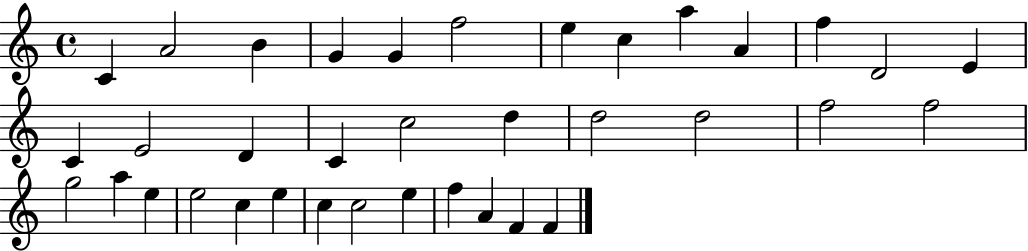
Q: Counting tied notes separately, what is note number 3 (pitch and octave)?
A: B4